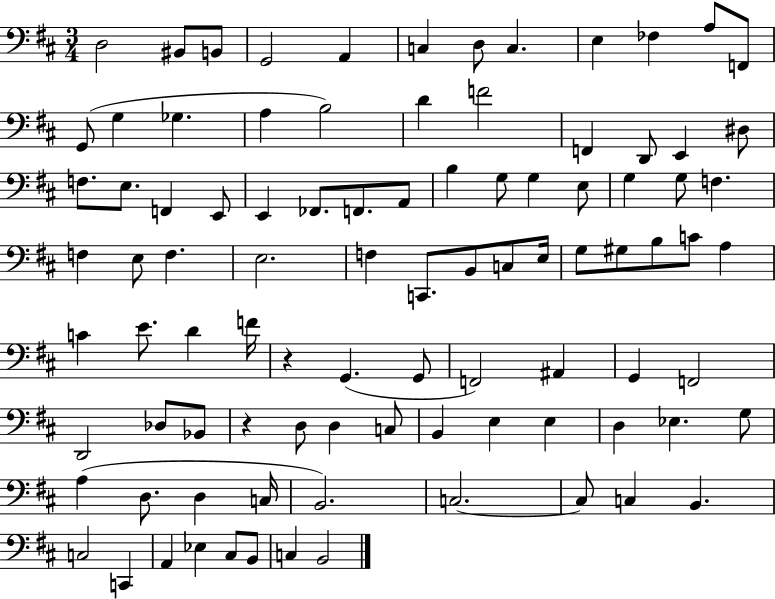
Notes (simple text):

D3/h B#2/e B2/e G2/h A2/q C3/q D3/e C3/q. E3/q Fb3/q A3/e F2/e G2/e G3/q Gb3/q. A3/q B3/h D4/q F4/h F2/q D2/e E2/q D#3/e F3/e. E3/e. F2/q E2/e E2/q Fb2/e. F2/e. A2/e B3/q G3/e G3/q E3/e G3/q G3/e F3/q. F3/q E3/e F3/q. E3/h. F3/q C2/e. B2/e C3/e E3/s G3/e G#3/e B3/e C4/e A3/q C4/q E4/e. D4/q F4/s R/q G2/q. G2/e F2/h A#2/q G2/q F2/h D2/h Db3/e Bb2/e R/q D3/e D3/q C3/e B2/q E3/q E3/q D3/q Eb3/q. G3/e A3/q D3/e. D3/q C3/s B2/h. C3/h. C3/e C3/q B2/q. C3/h C2/q A2/q Eb3/q C#3/e B2/e C3/q B2/h